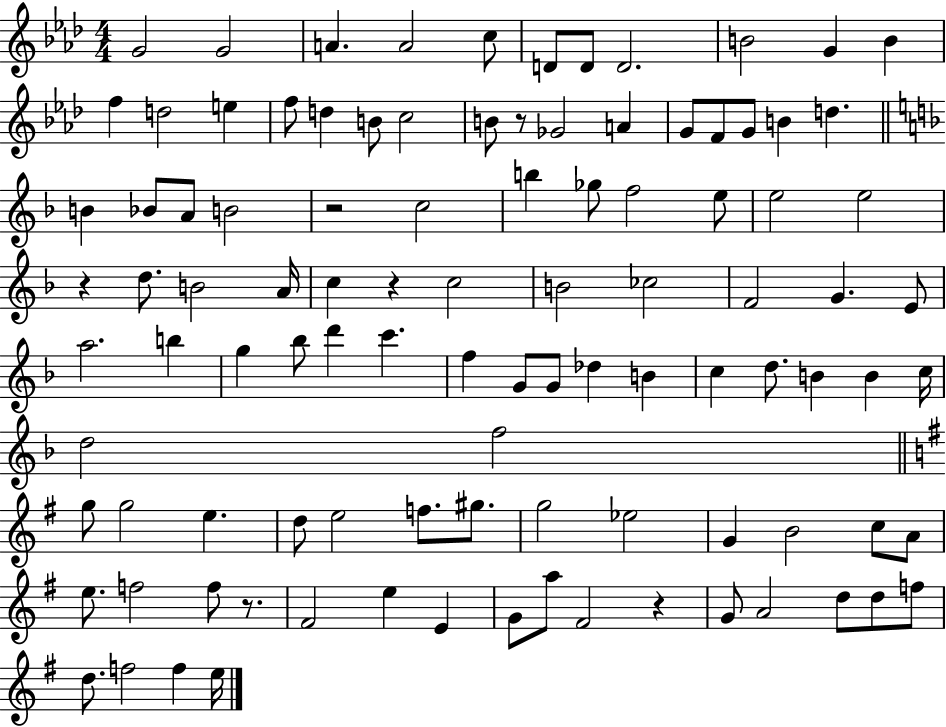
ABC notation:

X:1
T:
M:4/4
L:1/8
K:Ab
G4 G4 | =A3 =A4 c | =D =D =D6 | =B4 G2 =B2 |
f2 =d4 =e2 | f =d2 =B c4 | =B z _G4 =A2 | G F G =B2 =d3 ||
K:F
=B2 _B A =B4 | z4 c4 | =b2 _g f4 e | e4 e4 |
z2 d3/2 =B4 A/2 | c2 z2 c4 | =B4 _c4 | F4 G3 E |
a6 =b2 | g2 b d'2 c'3 | f2 G G _d2 =B2 | c2 d3/2 =B2 =B2 c/2 |
d4 f4 ||
K:Em
g g4 e3 | d e4 =f3/2 ^g3/2 | g4 _e4 | G2 B4 c A |
e3/2 =f4 =f z3/2 | F4 e2 E2 | G a F4 z2 | G A4 d d =f |
d3/2 =f4 =f2 e/2 |]